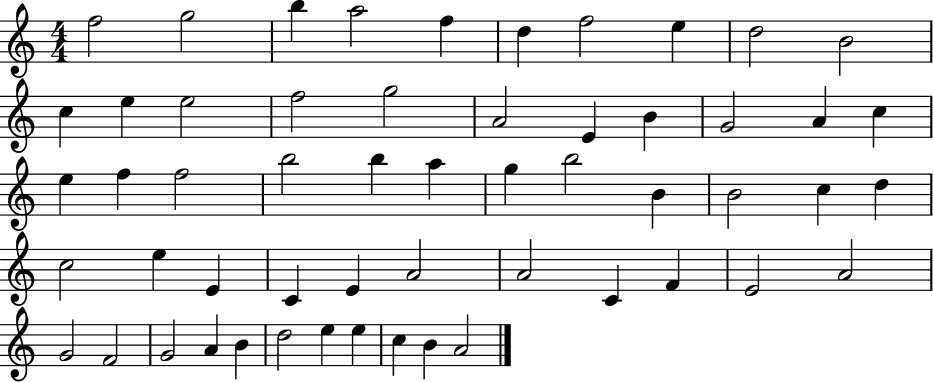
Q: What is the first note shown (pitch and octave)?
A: F5